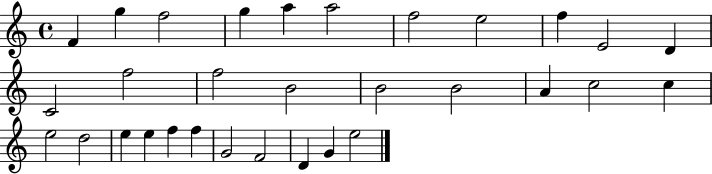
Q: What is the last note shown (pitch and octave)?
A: E5